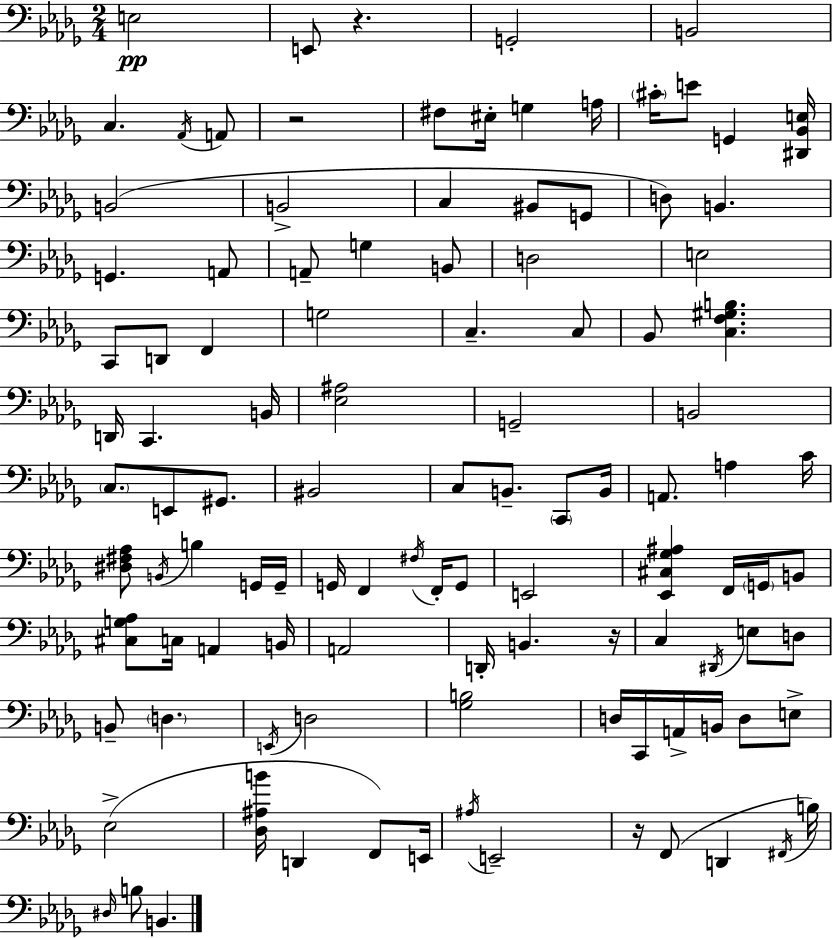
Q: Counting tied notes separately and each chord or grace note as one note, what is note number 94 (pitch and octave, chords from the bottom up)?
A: D2